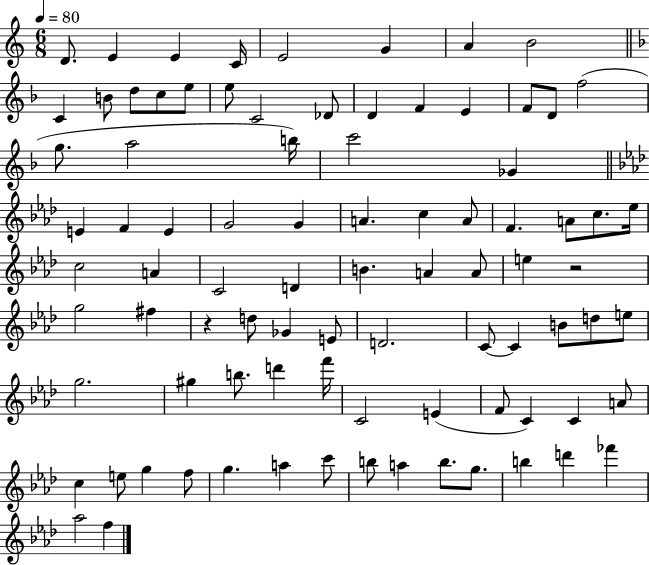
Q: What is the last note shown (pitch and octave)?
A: F5